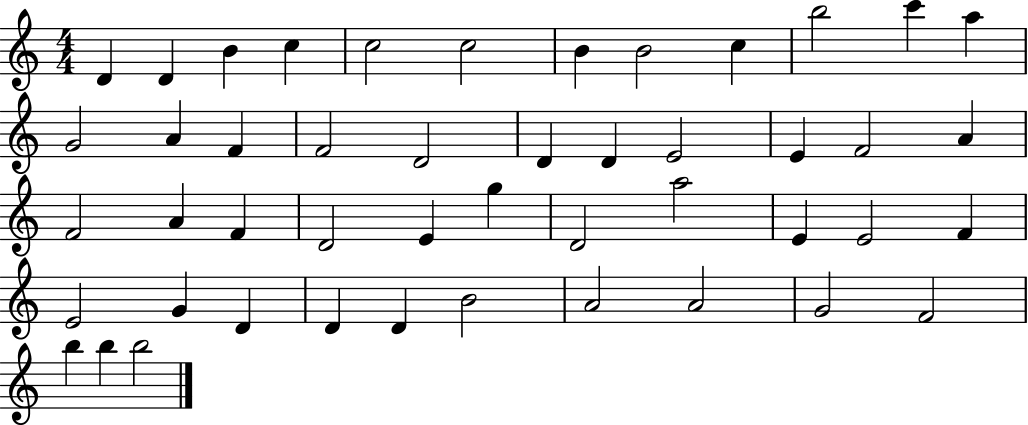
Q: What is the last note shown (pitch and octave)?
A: B5